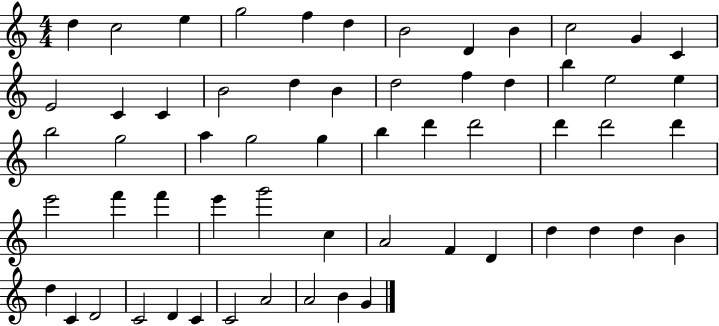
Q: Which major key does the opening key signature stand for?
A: C major